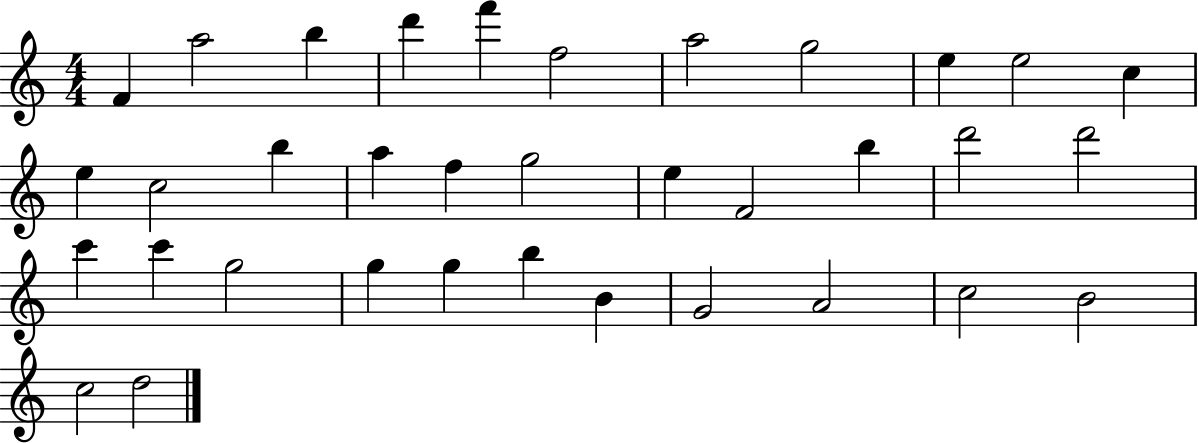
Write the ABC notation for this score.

X:1
T:
M:4/4
L:1/8
K:C
F2 a4 b2 | d'2 f'2 f4 | a4 g4 | e2 e4 c2 |
e2 c4 b2 | a2 f2 g4 | e2 F4 b2 | d'4 d'4 |
c'2 c'2 g4 | g2 g2 b2 B2 | G4 A4 | c4 B4 |
c4 d4 |]